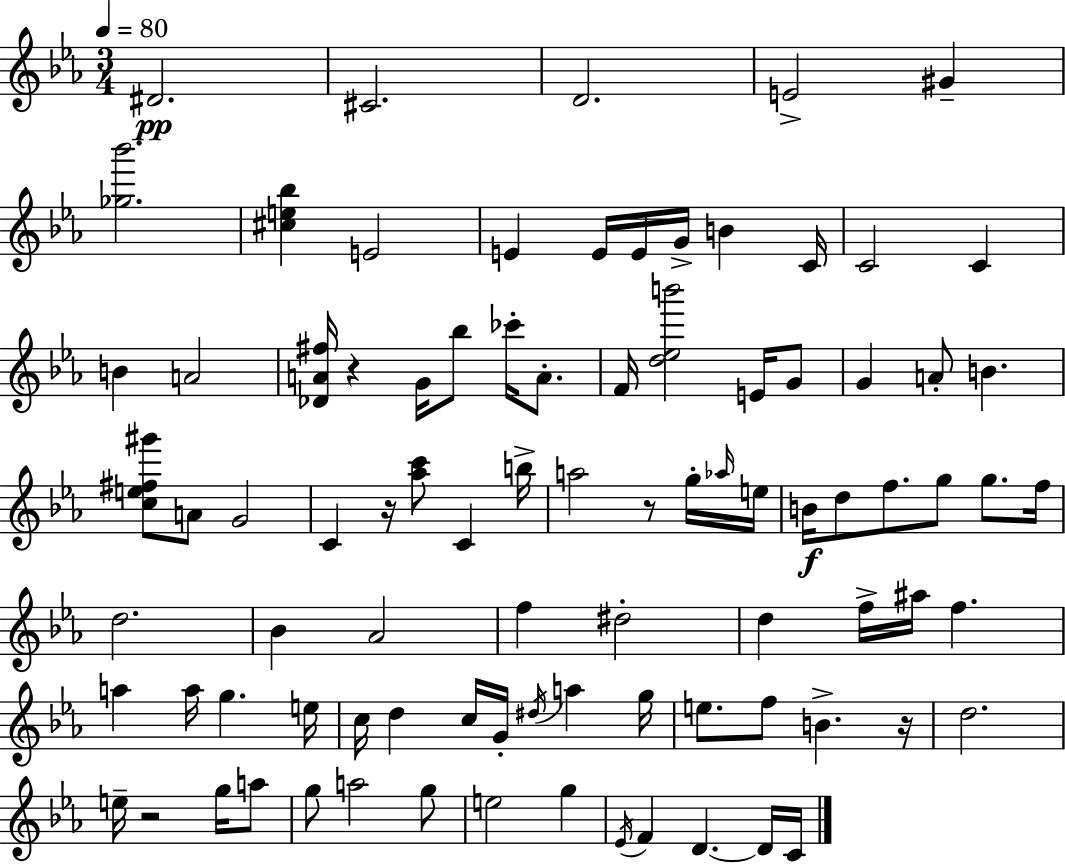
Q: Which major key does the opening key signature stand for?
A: Eb major